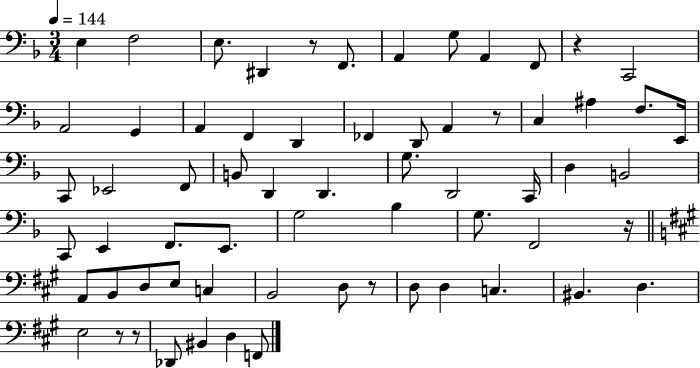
{
  \clef bass
  \numericTimeSignature
  \time 3/4
  \key f \major
  \tempo 4 = 144
  e4 f2 | e8. dis,4 r8 f,8. | a,4 g8 a,4 f,8 | r4 c,2 | \break a,2 g,4 | a,4 f,4 d,4 | fes,4 d,8 a,4 r8 | c4 ais4 f8. e,16 | \break c,8 ees,2 f,8 | b,8 d,4 d,4. | g8. d,2 c,16 | d4 b,2 | \break c,8 e,4 f,8. e,8. | g2 bes4 | g8. f,2 r16 | \bar "||" \break \key a \major a,8 b,8 d8 e8 c4 | b,2 d8 r8 | d8 d4 c4. | bis,4. d4. | \break e2 r8 r8 | des,8 bis,4 d4 f,8 | \bar "|."
}